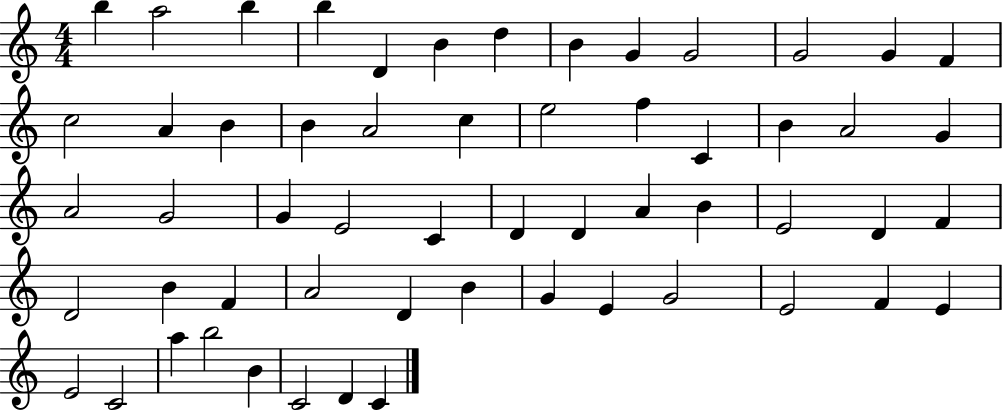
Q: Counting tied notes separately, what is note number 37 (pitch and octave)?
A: F4